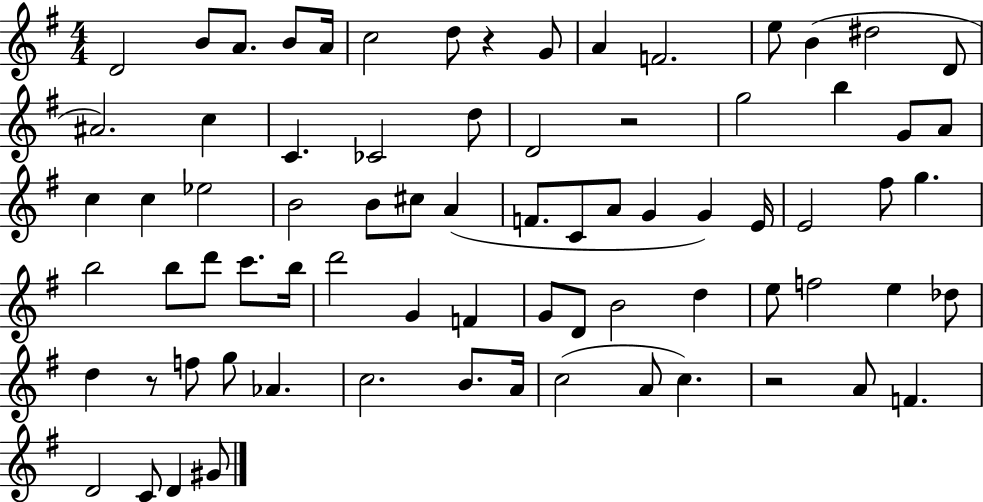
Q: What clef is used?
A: treble